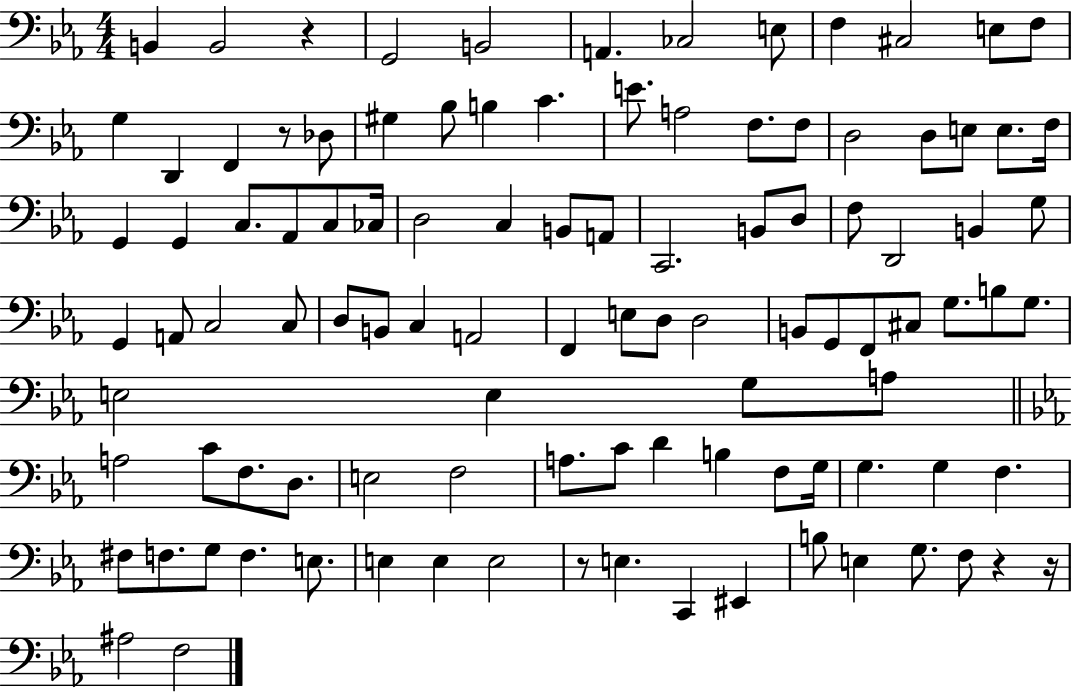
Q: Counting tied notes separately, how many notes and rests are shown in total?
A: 105